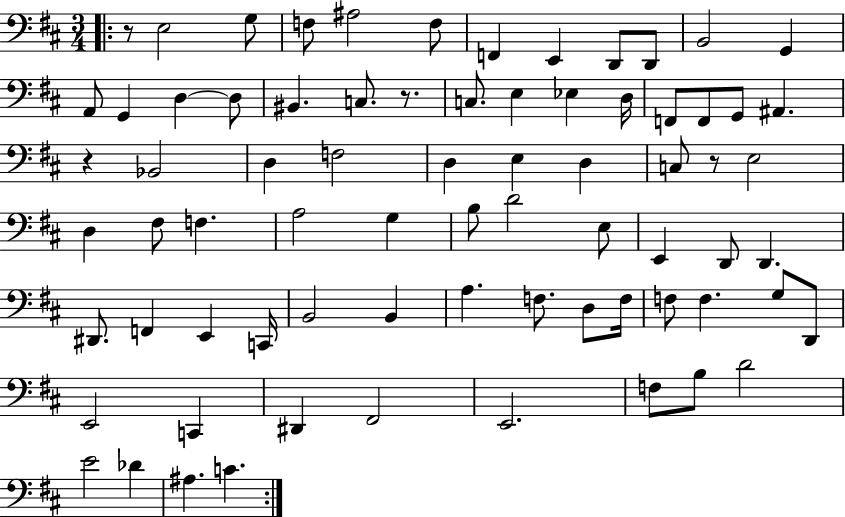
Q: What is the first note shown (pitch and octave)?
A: E3